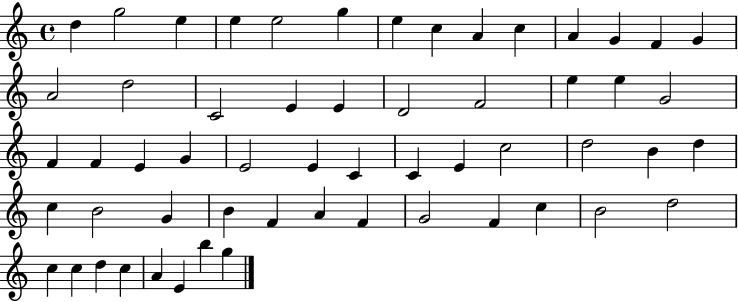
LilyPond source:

{
  \clef treble
  \time 4/4
  \defaultTimeSignature
  \key c \major
  d''4 g''2 e''4 | e''4 e''2 g''4 | e''4 c''4 a'4 c''4 | a'4 g'4 f'4 g'4 | \break a'2 d''2 | c'2 e'4 e'4 | d'2 f'2 | e''4 e''4 g'2 | \break f'4 f'4 e'4 g'4 | e'2 e'4 c'4 | c'4 e'4 c''2 | d''2 b'4 d''4 | \break c''4 b'2 g'4 | b'4 f'4 a'4 f'4 | g'2 f'4 c''4 | b'2 d''2 | \break c''4 c''4 d''4 c''4 | a'4 e'4 b''4 g''4 | \bar "|."
}